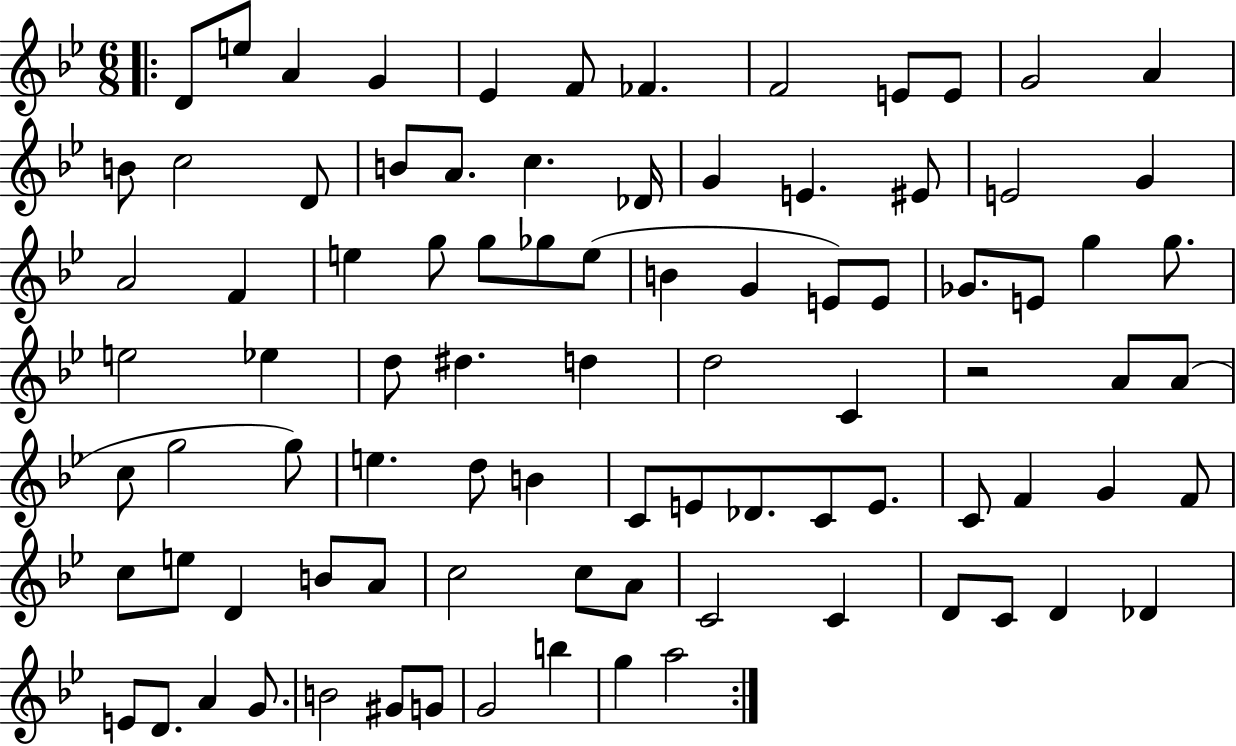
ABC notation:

X:1
T:
M:6/8
L:1/8
K:Bb
|: D =e A2 G2 | E2 F _F3 | F4 =E =E | G4 A2 |
=B c4 D | =B A3/2 c3 _D/2 | G2 =E3 ^E | =E4 G2 |
A4 F2 | =e2 g g _g (=e | =B2 G2 =E) =E | _G3/2 =E =g2 =g3/2 |
=e4 _e2 | d ^d3 =d2 | d4 C2 | z4 A (A |
c g4 g) | =e3 d =B2 | C =E _D3/2 C =E3/2 | C F2 G2 F |
c =e D2 =B A | c4 c A | C4 C2 | D C D2 _D2 |
=E D3/2 A2 G3/2 | =B4 ^G =G | G4 =b2 | g2 a4 :|